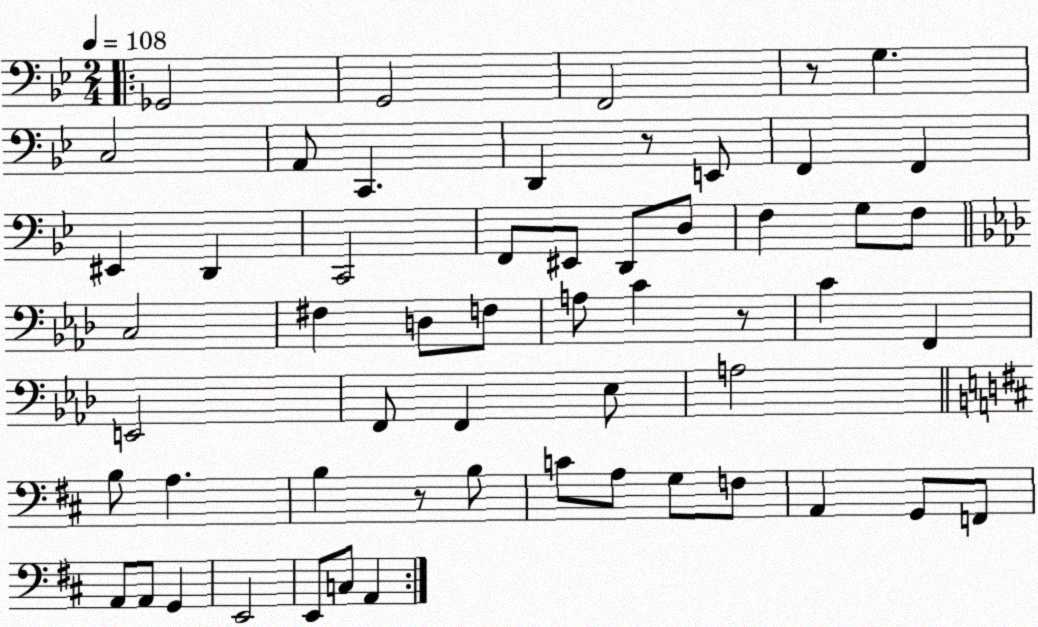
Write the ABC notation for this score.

X:1
T:
M:2/4
L:1/8
Q:1/4=108
K:Bb clef=bass
|: _G,,4 | G,,4 | F,,4 | z G,3 |
C,4 | A,, C,,3 | D,,2 z =E,, | F,,2 F,,2 |
^E,,2 D,,2 | C,,4 | F,, ^E,, D,, D, | F,2 G, F, ||
K:Ab clef=bass
C,4 | ^F,2 =D, =F, | =A, C2 z | C2 F,,2 |
=E,,4 | F,, F,,2 E, | =A,4 ||
K:D clef=bass
B, A,3 | B,2 z B, | =C A, G, =F, | A,,2 G,, =F,, |
A,, A,, G,,2 | E,,4 | E,, =C, A,,2 :|